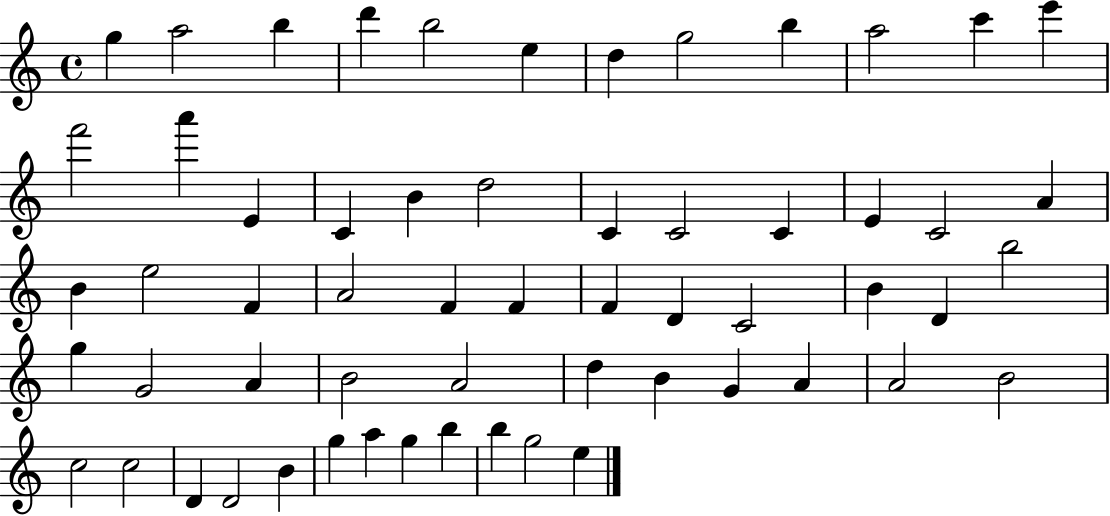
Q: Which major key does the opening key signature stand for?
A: C major